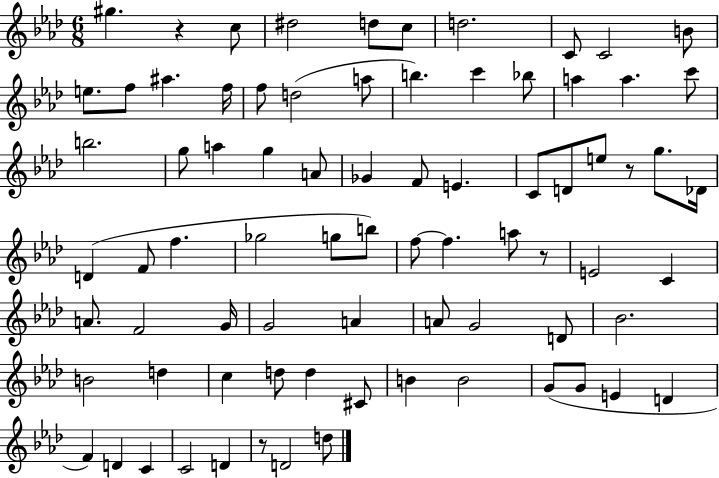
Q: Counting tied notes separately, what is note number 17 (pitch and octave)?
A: B5